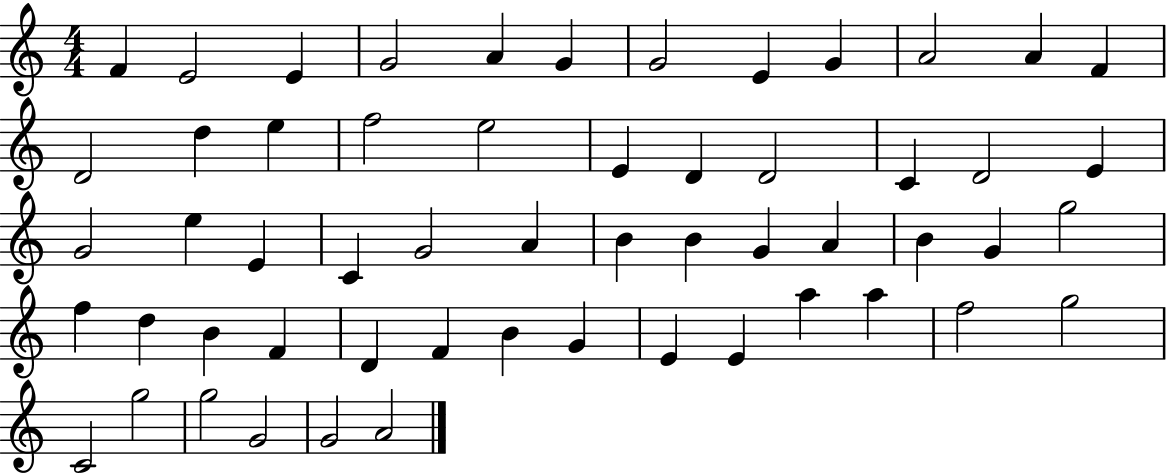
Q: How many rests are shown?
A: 0